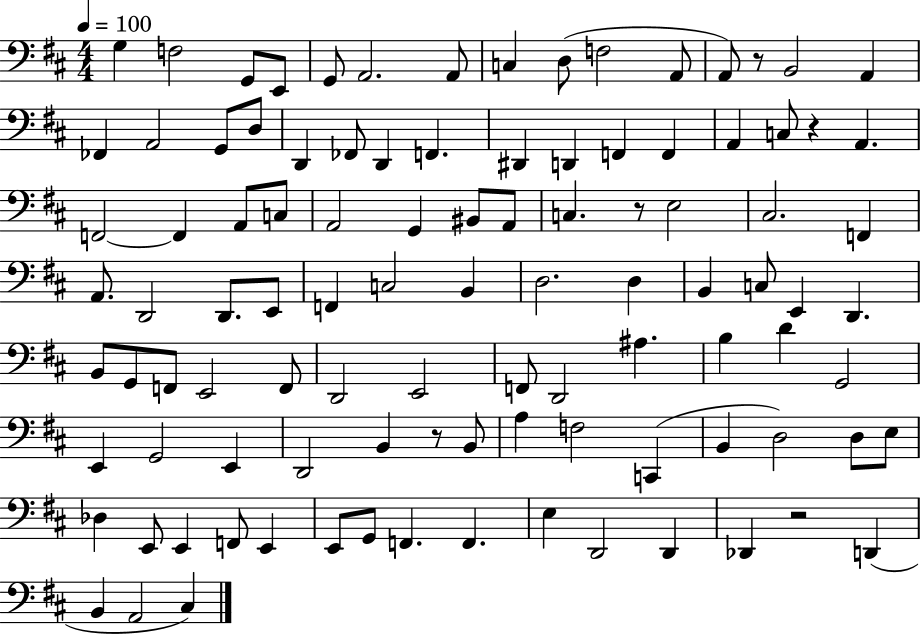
G3/q F3/h G2/e E2/e G2/e A2/h. A2/e C3/q D3/e F3/h A2/e A2/e R/e B2/h A2/q Fb2/q A2/h G2/e D3/e D2/q Fb2/e D2/q F2/q. D#2/q D2/q F2/q F2/q A2/q C3/e R/q A2/q. F2/h F2/q A2/e C3/e A2/h G2/q B#2/e A2/e C3/q. R/e E3/h C#3/h. F2/q A2/e. D2/h D2/e. E2/e F2/q C3/h B2/q D3/h. D3/q B2/q C3/e E2/q D2/q. B2/e G2/e F2/e E2/h F2/e D2/h E2/h F2/e D2/h A#3/q. B3/q D4/q G2/h E2/q G2/h E2/q D2/h B2/q R/e B2/e A3/q F3/h C2/q B2/q D3/h D3/e E3/e Db3/q E2/e E2/q F2/e E2/q E2/e G2/e F2/q. F2/q. E3/q D2/h D2/q Db2/q R/h D2/q B2/q A2/h C#3/q